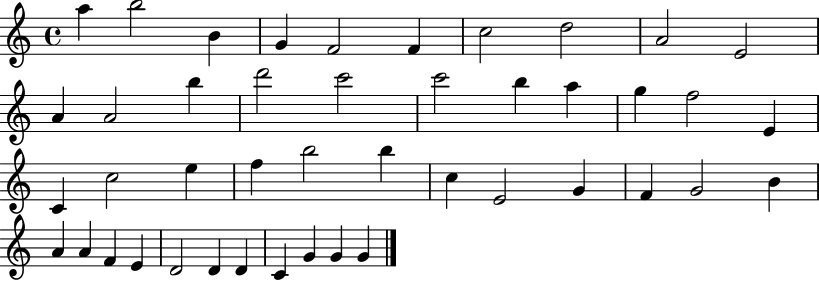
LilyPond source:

{
  \clef treble
  \time 4/4
  \defaultTimeSignature
  \key c \major
  a''4 b''2 b'4 | g'4 f'2 f'4 | c''2 d''2 | a'2 e'2 | \break a'4 a'2 b''4 | d'''2 c'''2 | c'''2 b''4 a''4 | g''4 f''2 e'4 | \break c'4 c''2 e''4 | f''4 b''2 b''4 | c''4 e'2 g'4 | f'4 g'2 b'4 | \break a'4 a'4 f'4 e'4 | d'2 d'4 d'4 | c'4 g'4 g'4 g'4 | \bar "|."
}